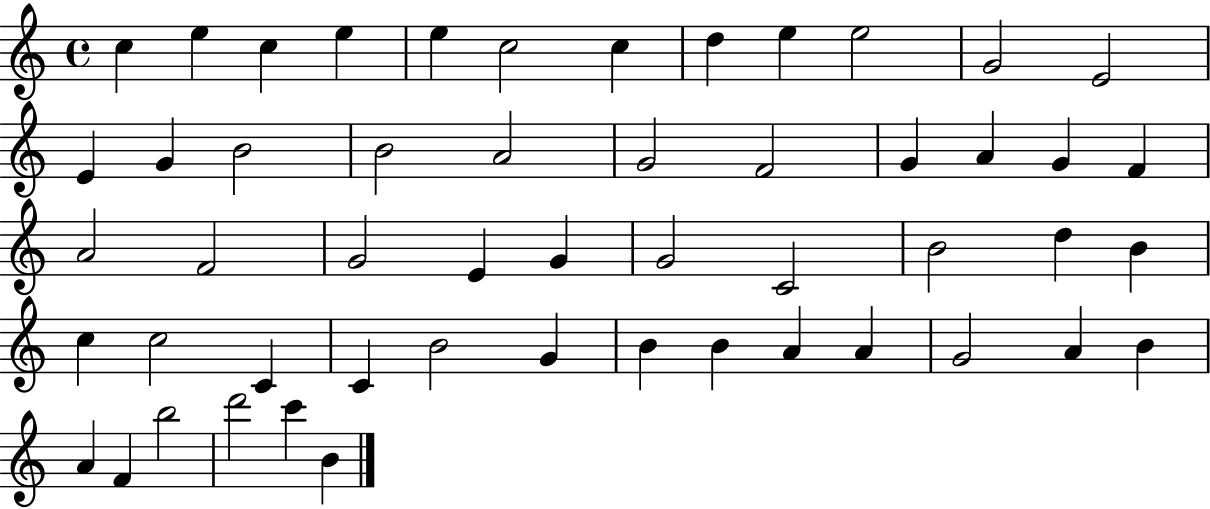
C5/q E5/q C5/q E5/q E5/q C5/h C5/q D5/q E5/q E5/h G4/h E4/h E4/q G4/q B4/h B4/h A4/h G4/h F4/h G4/q A4/q G4/q F4/q A4/h F4/h G4/h E4/q G4/q G4/h C4/h B4/h D5/q B4/q C5/q C5/h C4/q C4/q B4/h G4/q B4/q B4/q A4/q A4/q G4/h A4/q B4/q A4/q F4/q B5/h D6/h C6/q B4/q